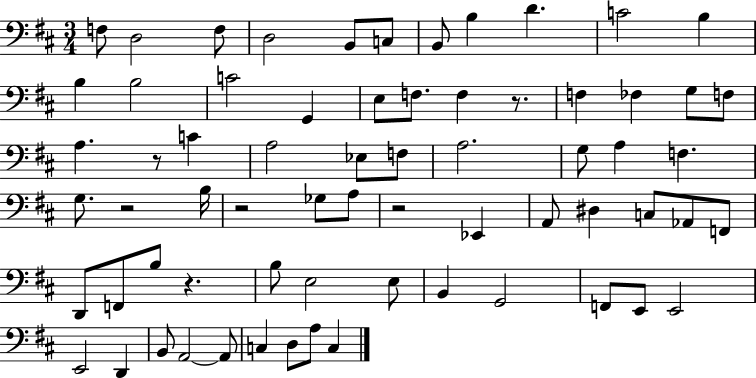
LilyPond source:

{
  \clef bass
  \numericTimeSignature
  \time 3/4
  \key d \major
  f8 d2 f8 | d2 b,8 c8 | b,8 b4 d'4. | c'2 b4 | \break b4 b2 | c'2 g,4 | e8 f8. f4 r8. | f4 fes4 g8 f8 | \break a4. r8 c'4 | a2 ees8 f8 | a2. | g8 a4 f4. | \break g8. r2 b16 | r2 ges8 a8 | r2 ees,4 | a,8 dis4 c8 aes,8 f,8 | \break d,8 f,8 b8 r4. | b8 e2 e8 | b,4 g,2 | f,8 e,8 e,2 | \break e,2 d,4 | b,8 a,2~ a,8 | c4 d8 a8 c4 | \bar "|."
}